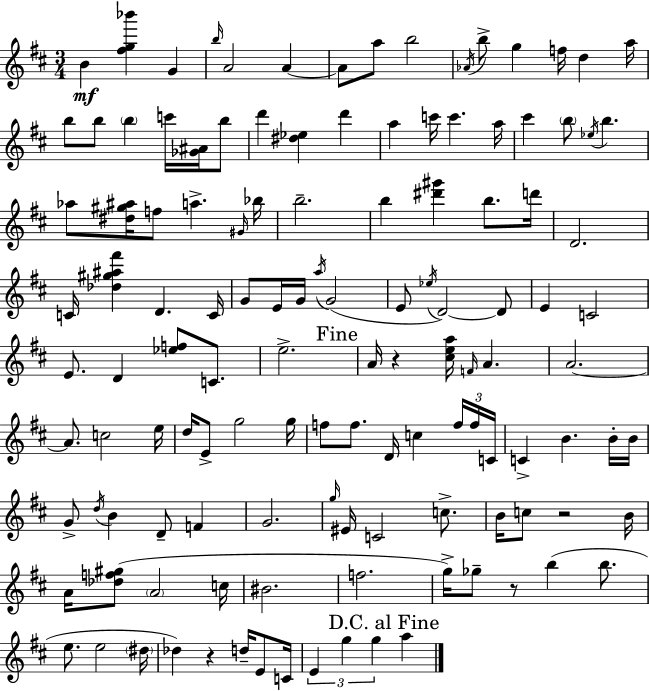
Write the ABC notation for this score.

X:1
T:
M:3/4
L:1/8
K:D
!mf!B2 [fg_b']2 G2 | {b/2} A4 A2- | A a b4 | {/_A/2} !accent!b g2 =f/2 d2 =a/2 |
b b b2 =c'/2 [_G^A]/2 b | d'2 [^d_e]2 =d'2 | a2 =c'/2 =c'3 a/2 | c'2 b {/_e/2} b3 |
_a [^d^g^a]/2 =f !accent!=a3 {^G/2} _b/2 | !tenuto!b6 | b2 [^d'^g']2 b3/2 =d'/2 | D6 |
=C/2 [_d^g^af']2 =D3 =C/2 | G E/2 G/2 {/a/2} (G4 | E {/_e/2} D4-) D | E2 =C4 |
E3/2 D2 [_e=f] =C3/2 | !accent!e6 "^Fine"| A/2 z2 [cea]/2 {=F/2} A3 | A6- |
A3/2 =c4 e/2 | d/2 !accent!E g4 g/2 | =f =f3/2 D/2 =c2 (3=f/2 =f/2 =C/2 | !accent!=C2 B3 .B/2 B/2 |
!accent!G {/d/2} B2 !tenuto!D =F2 | G6 | {g/2} ^E/2 =C4 !accent!=c3/2 | B/2 =c z4 B/2 |
A/2 ([_d=f^g] A4 =c/2 | ^B6 | =f6 | !accent!g/2) !tenuto!_g z (b2 b3/2 |
e3/2 e4 ^d/2 | _d2) z2 !tenuto!=d/2 E =C/2 | (3E2 g2 g2 a2 "^D.C. al Fine"|]